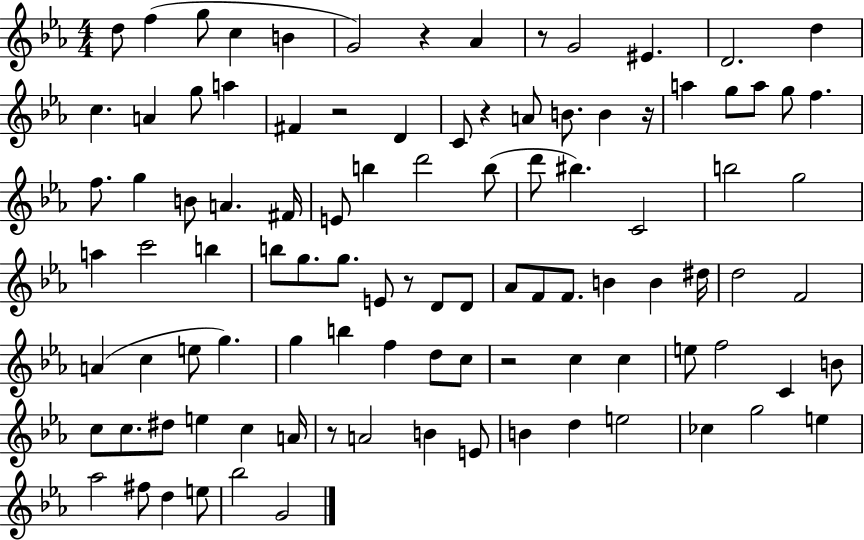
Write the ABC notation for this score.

X:1
T:
M:4/4
L:1/8
K:Eb
d (f2 g c2 =B2 | G4) z2 A2 | z G4 ^E3 | D6 d2 |
c3 =A2 g =a2 | ^F2 z4 D2 | C z2 =A =B3/2 =B2 z/2 | =a2 g =a g f3 |
f3/2 g2 =B =A3 ^F/2 | =E =b2 d'4 (=b | d' ^b3) C4 | =b4 g4 |
=a2 c'4 =b2 | =b g3/2 g3/2 =E z D D | A F F3/2 =B2 =B2 ^d/2 | d4 F4 |
(=A2 c2 =e g3) | g2 =b2 f2 d c | z4 c2 c2 | =e f4 C2 =B |
c c3/2 ^d =e2 c2 =A/2 | z =A4 =B2 =E | =B2 d2 =e4 | _c2 g4 =e2 |
a4 ^f d2 =e | b4 G4 |]